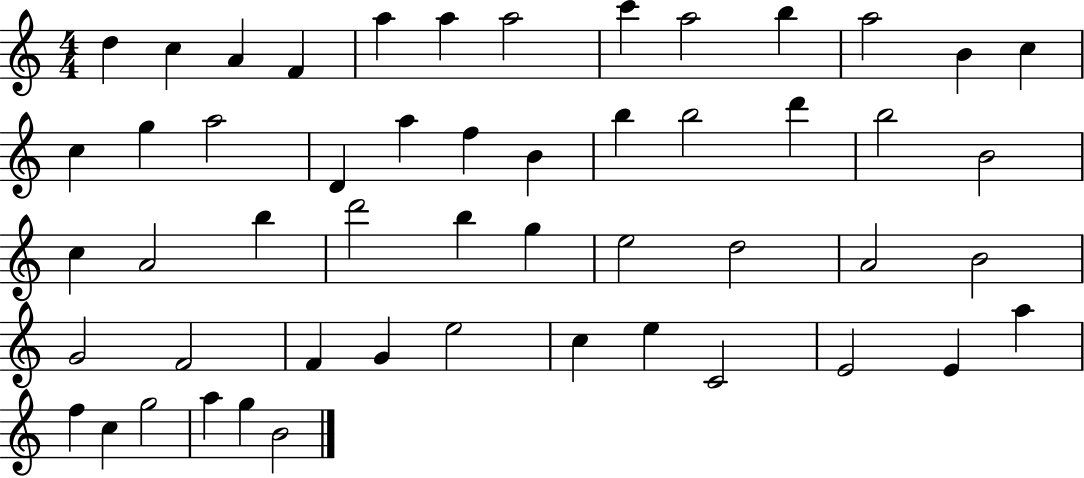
{
  \clef treble
  \numericTimeSignature
  \time 4/4
  \key c \major
  d''4 c''4 a'4 f'4 | a''4 a''4 a''2 | c'''4 a''2 b''4 | a''2 b'4 c''4 | \break c''4 g''4 a''2 | d'4 a''4 f''4 b'4 | b''4 b''2 d'''4 | b''2 b'2 | \break c''4 a'2 b''4 | d'''2 b''4 g''4 | e''2 d''2 | a'2 b'2 | \break g'2 f'2 | f'4 g'4 e''2 | c''4 e''4 c'2 | e'2 e'4 a''4 | \break f''4 c''4 g''2 | a''4 g''4 b'2 | \bar "|."
}